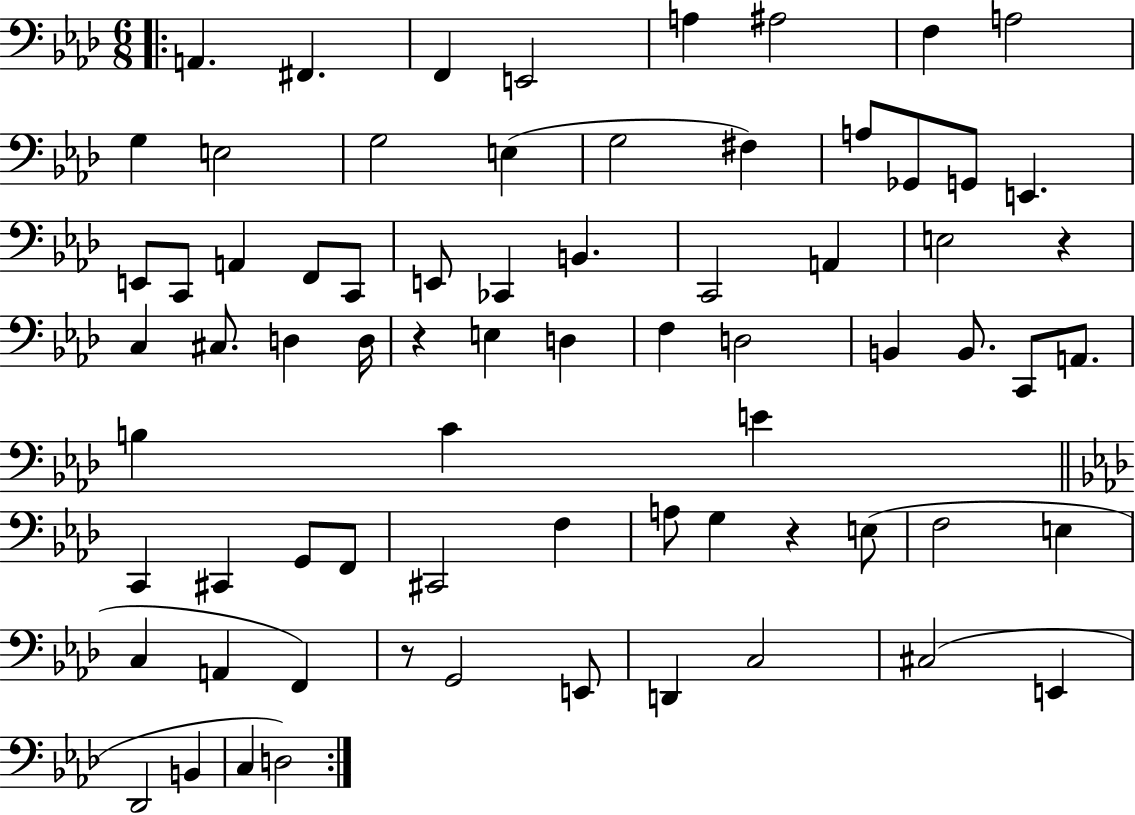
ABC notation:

X:1
T:
M:6/8
L:1/8
K:Ab clef=bass
|: =A,,3 ^F,,3 | F,,2 =E,,4 | =A,2 ^A,4 | F,2 =A,4 |
G,2 =E,4 | G,4 (=E,2 | G,4 ^F,2) | =A, _G,, =G,, =E,,3 |
=E,, C,, =A,,2 F,, C,, | =E,, _C,,2 =B,,3 | C,,4 =A,,2 | =E,4 z2 |
C,2 ^C,3/2 =D,2 =D,/2 | z2 =E,2 =D,2 | F,2 =D,4 | =B,,2 =B,,3/2 C,, =A,,3/2 |
=B,2 C2 =E2 ||
K:Ab clef=bass
C,,2 ^C,,2 G,, F,, | ^C,,4 F,2 | =A, G,2 z2 (=E, | F,4 =E,2 |
C,2 =A,,2 F,,2) | z G,,4 =E,, | =D,,2 C,4 | (^C,4 =E,,2 |
D,,4 =B,,2 | C,2 =D,4) :|